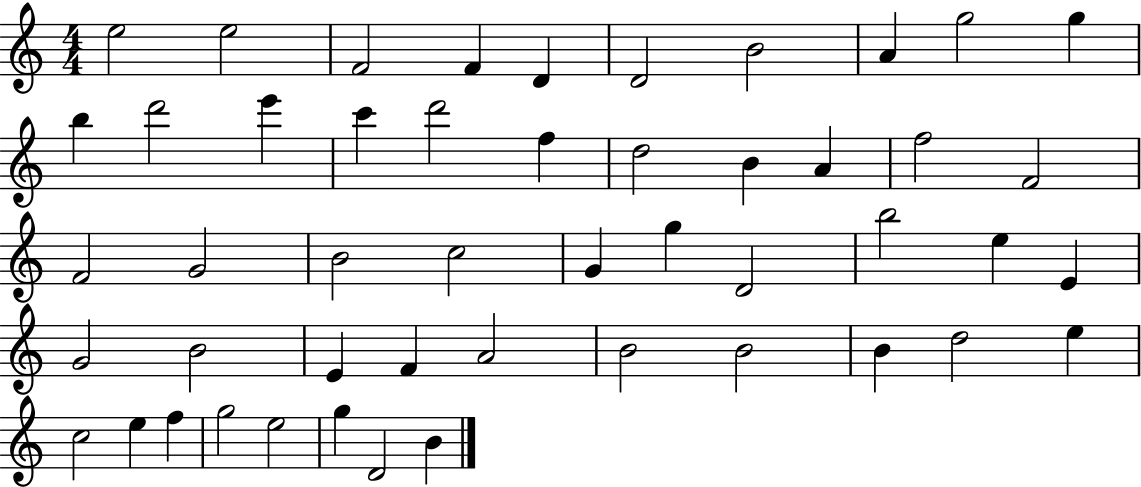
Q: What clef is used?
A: treble